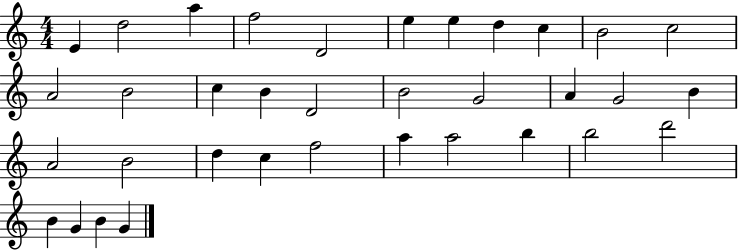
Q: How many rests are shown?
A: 0